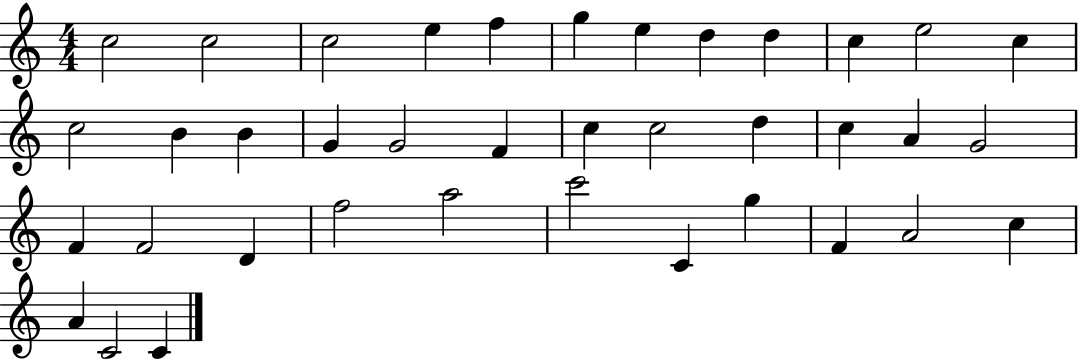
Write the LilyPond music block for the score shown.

{
  \clef treble
  \numericTimeSignature
  \time 4/4
  \key c \major
  c''2 c''2 | c''2 e''4 f''4 | g''4 e''4 d''4 d''4 | c''4 e''2 c''4 | \break c''2 b'4 b'4 | g'4 g'2 f'4 | c''4 c''2 d''4 | c''4 a'4 g'2 | \break f'4 f'2 d'4 | f''2 a''2 | c'''2 c'4 g''4 | f'4 a'2 c''4 | \break a'4 c'2 c'4 | \bar "|."
}